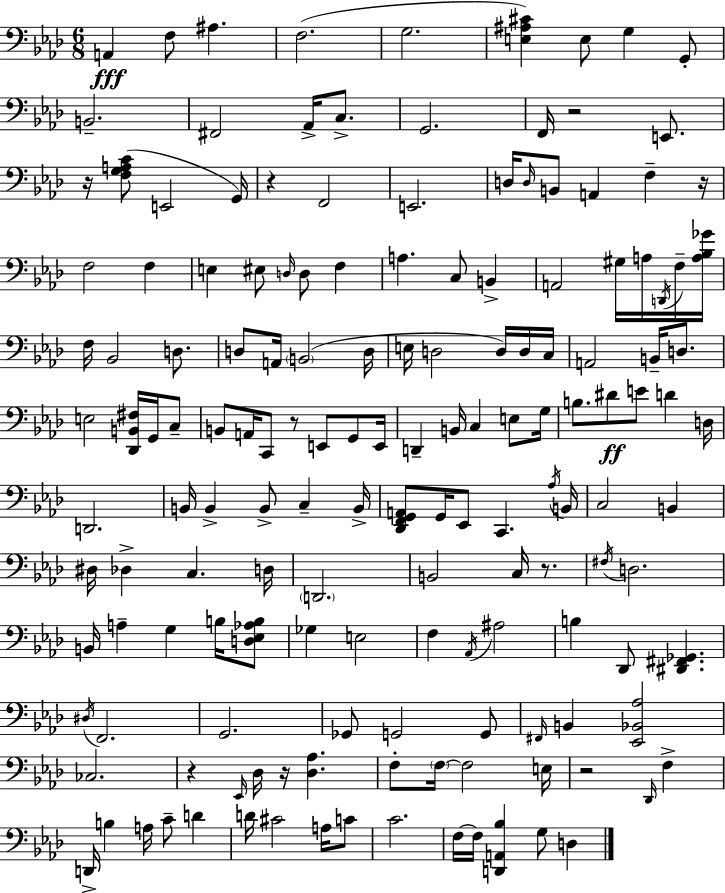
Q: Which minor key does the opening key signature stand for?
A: F minor